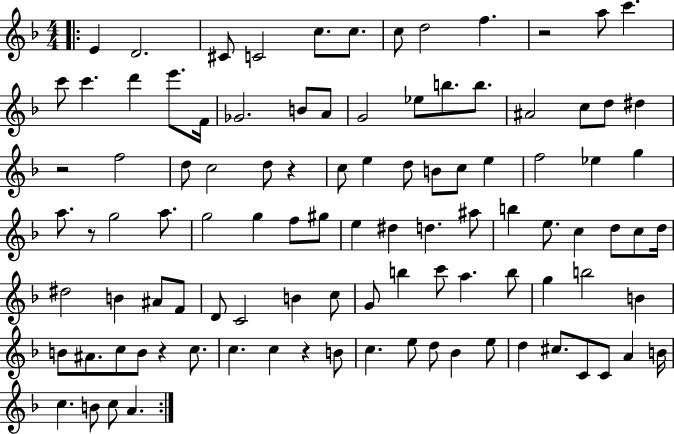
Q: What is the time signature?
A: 4/4